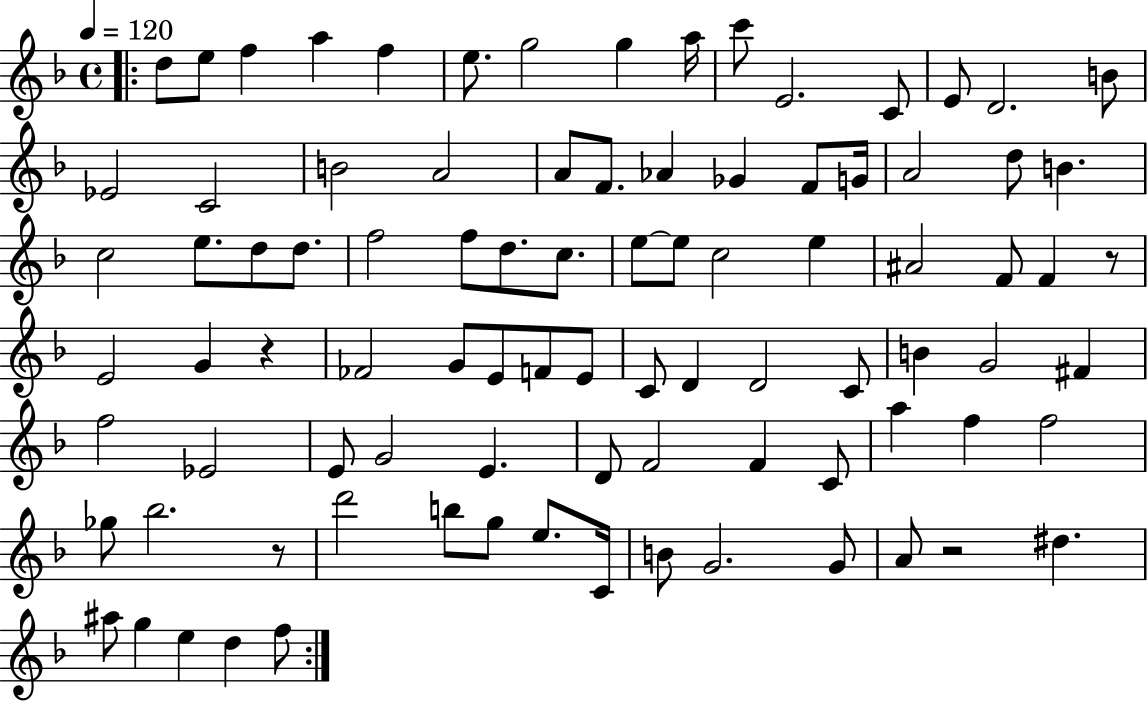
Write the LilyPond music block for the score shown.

{
  \clef treble
  \time 4/4
  \defaultTimeSignature
  \key f \major
  \tempo 4 = 120
  \repeat volta 2 { \bar ".|:" d''8 e''8 f''4 a''4 f''4 | e''8. g''2 g''4 a''16 | c'''8 e'2. c'8 | e'8 d'2. b'8 | \break ees'2 c'2 | b'2 a'2 | a'8 f'8. aes'4 ges'4 f'8 g'16 | a'2 d''8 b'4. | \break c''2 e''8. d''8 d''8. | f''2 f''8 d''8. c''8. | e''8~ e''8 c''2 e''4 | ais'2 f'8 f'4 r8 | \break e'2 g'4 r4 | fes'2 g'8 e'8 f'8 e'8 | c'8 d'4 d'2 c'8 | b'4 g'2 fis'4 | \break f''2 ees'2 | e'8 g'2 e'4. | d'8 f'2 f'4 c'8 | a''4 f''4 f''2 | \break ges''8 bes''2. r8 | d'''2 b''8 g''8 e''8. c'16 | b'8 g'2. g'8 | a'8 r2 dis''4. | \break ais''8 g''4 e''4 d''4 f''8 | }
}